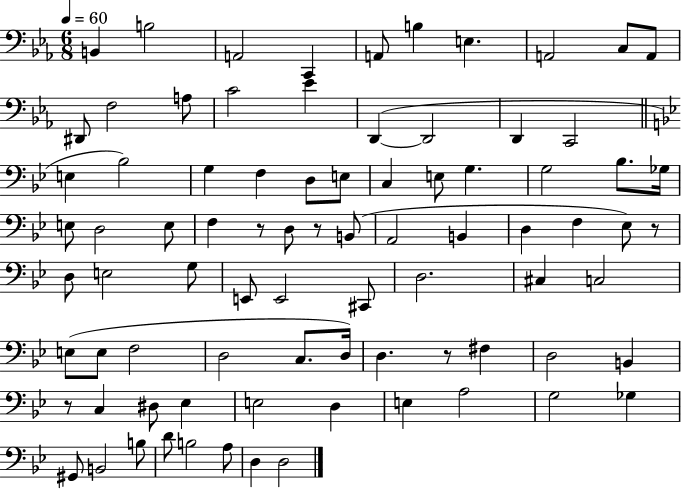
B2/q B3/h A2/h C2/q A2/e B3/q E3/q. A2/h C3/e A2/e D#2/e F3/h A3/e C4/h Eb4/q D2/q D2/h D2/q C2/h E3/q Bb3/h G3/q F3/q D3/e E3/e C3/q E3/e G3/q. G3/h Bb3/e. Gb3/s E3/e D3/h E3/e F3/q R/e D3/e R/e B2/e A2/h B2/q D3/q F3/q Eb3/e R/e D3/e E3/h G3/e E2/e E2/h C#2/e D3/h. C#3/q C3/h E3/e E3/e F3/h D3/h C3/e. D3/s D3/q. R/e F#3/q D3/h B2/q R/e C3/q D#3/e Eb3/q E3/h D3/q E3/q A3/h G3/h Gb3/q G#2/e B2/h B3/e D4/e B3/h A3/e D3/q D3/h